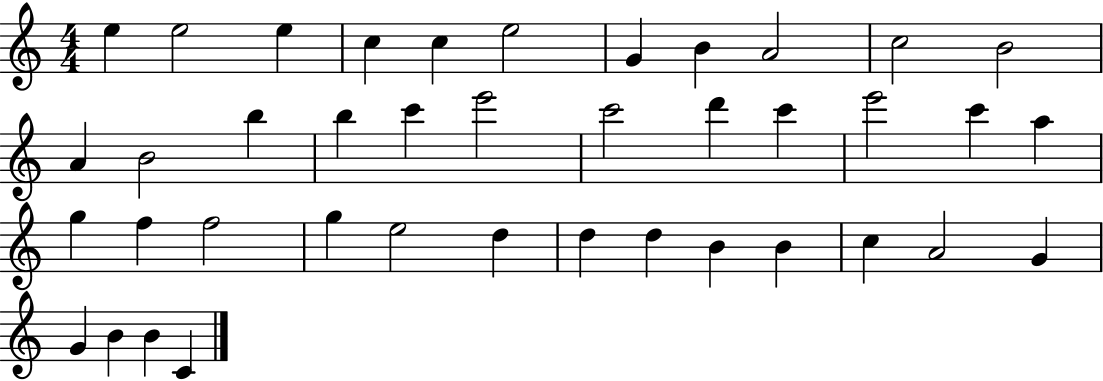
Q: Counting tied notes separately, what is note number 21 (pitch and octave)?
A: E6